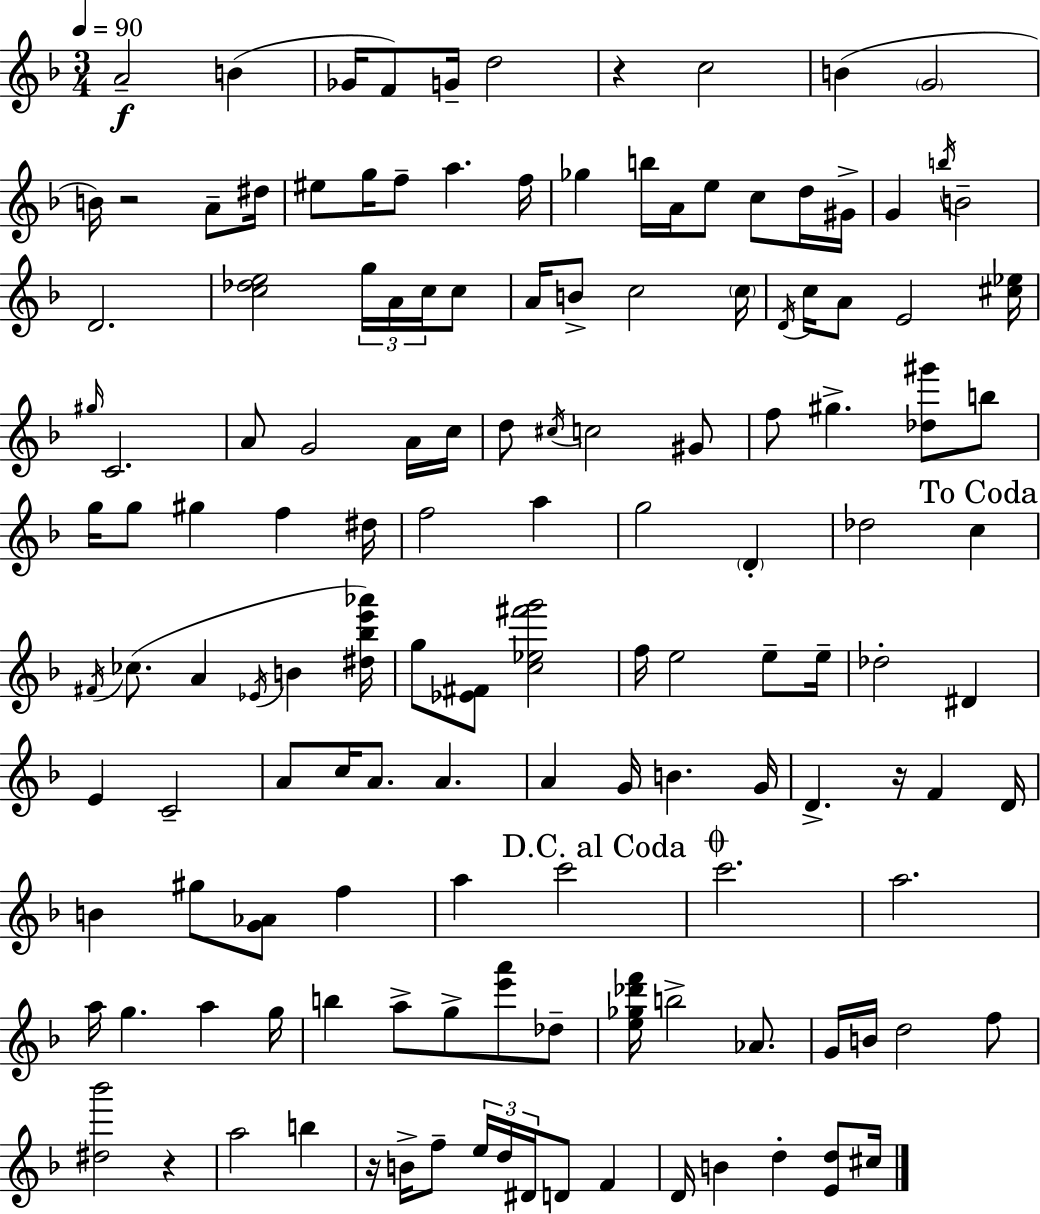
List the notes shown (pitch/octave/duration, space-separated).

A4/h B4/q Gb4/s F4/e G4/s D5/h R/q C5/h B4/q G4/h B4/s R/h A4/e D#5/s E#5/e G5/s F5/e A5/q. F5/s Gb5/q B5/s A4/s E5/e C5/e D5/s G#4/s G4/q {B5/s} B4/h D4/h. [C5,Db5,E5]/h 3(G5/s A4/s C5/s) C5/e A4/s B4/e C5/h C5/s {D4/s} C5/s A4/e E4/h [C#5,Eb5]/s {G#5/s} C4/h. A4/e G4/h A4/s C5/s D5/e {C#5/s} C5/h G#4/e F5/e G#5/q. [Db5,G#6]/e B5/e G5/s G5/e G#5/q F5/q D#5/s F5/h A5/q G5/h D4/q Db5/h C5/q {F#4/s} Cb5/e. A4/q {Eb4/s} B4/q [D#5,Bb5,E6,Ab6]/s G5/e [Eb4,F#4]/e [C5,Eb5,F#6,G6]/h F5/s E5/h E5/e E5/s Db5/h D#4/q E4/q C4/h A4/e C5/s A4/e. A4/q. A4/q G4/s B4/q. G4/s D4/q. R/s F4/q D4/s B4/q G#5/e [G4,Ab4]/e F5/q A5/q C6/h C6/h. A5/h. A5/s G5/q. A5/q G5/s B5/q A5/e G5/e [E6,A6]/e Db5/e [E5,Gb5,Db6,F6]/s B5/h Ab4/e. G4/s B4/s D5/h F5/e [D#5,Bb6]/h R/q A5/h B5/q R/s B4/s F5/e 3(E5/s D5/s D#4/s) D4/e F4/q D4/s B4/q D5/q [E4,D5]/e C#5/s